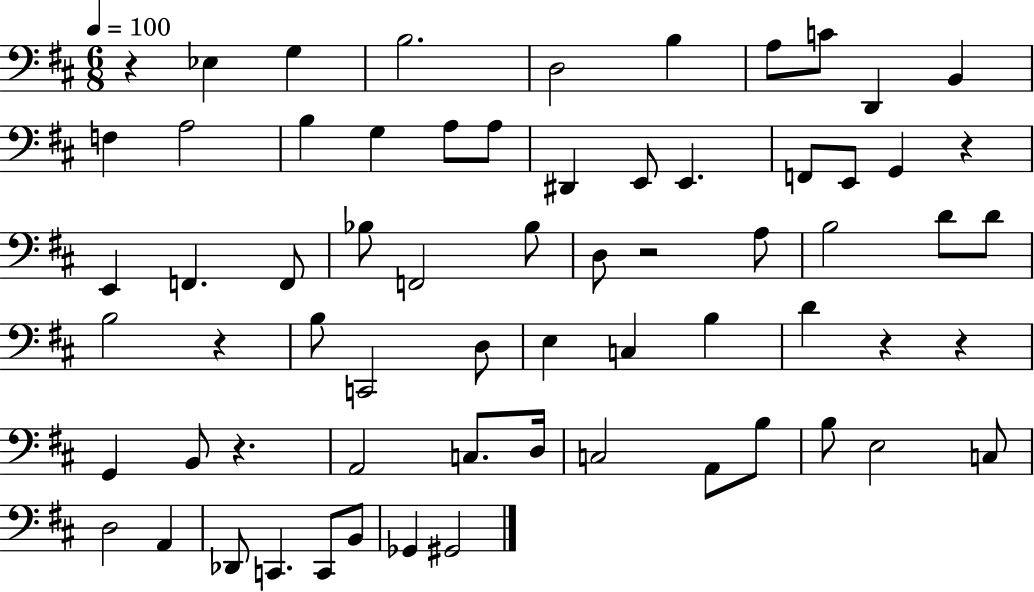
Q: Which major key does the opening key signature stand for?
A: D major